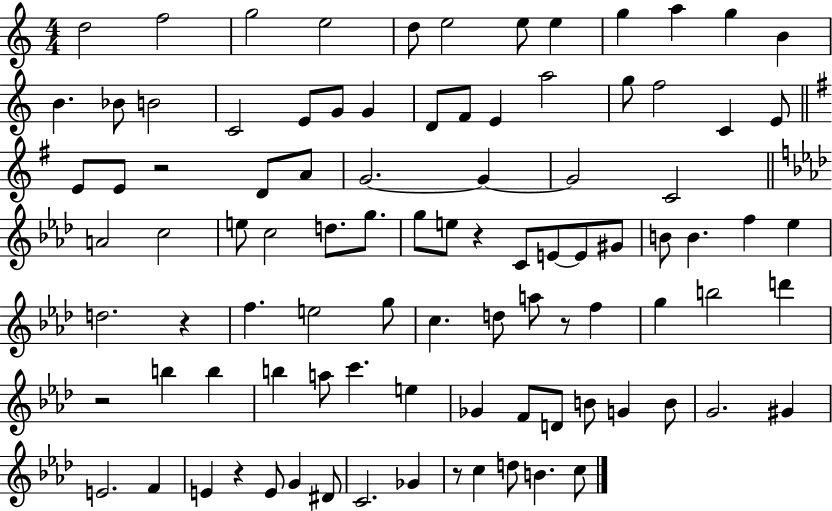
X:1
T:
M:4/4
L:1/8
K:C
d4 f4 | g4 e4 | d e4 e e2 | g2 a2 g2 B2 |
B3 _B =B4 | C4 E G G2 | D F E2 a4 | g f4 C2 E ||
K:Em
E E z4 D A | G6- G2- | G4 C4 ||
K:Ab
=A4 c4 | =e c4 =d3/2 g3/2 | g =e z2 C =E- =E ^G | =B =B3 f2 e2 |
=d6 z2 | f3 =e4 g | c3 =d =a z f2 | g2 =b4 =d'2 |
z4 =b2 =b2 | =b2 =a c'3 =e2 | _G2 F =D =B =G2 =B | G6 ^G2 |
=E6 F2 | =E2 z2 =E G2 ^D | C6 _G2 | z c2 =d =B3 c |]